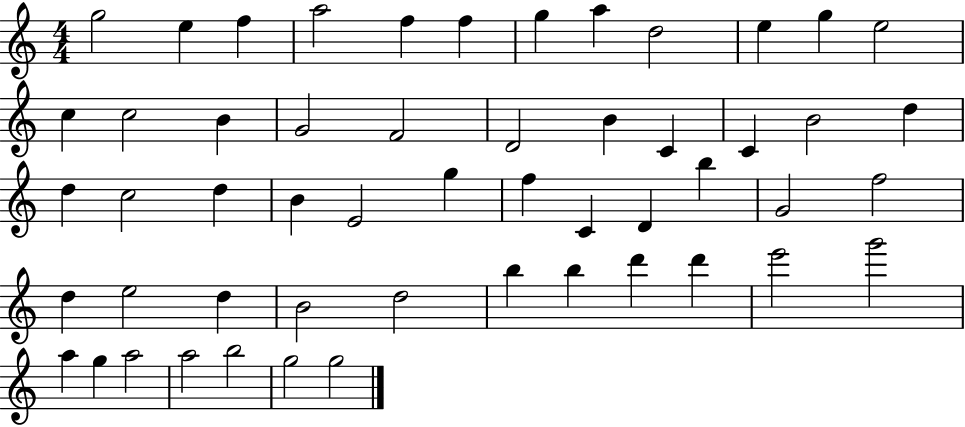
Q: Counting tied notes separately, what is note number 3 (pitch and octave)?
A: F5